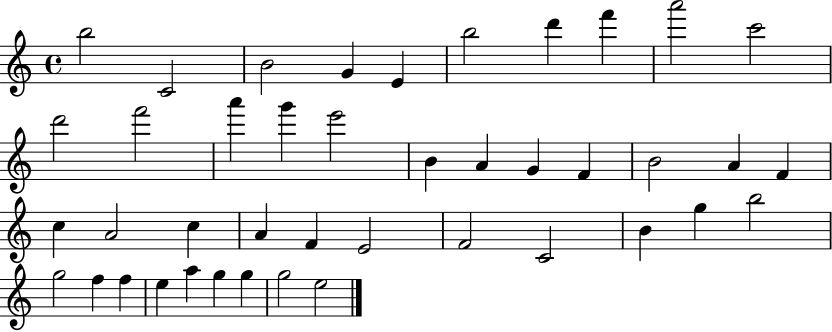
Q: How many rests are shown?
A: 0